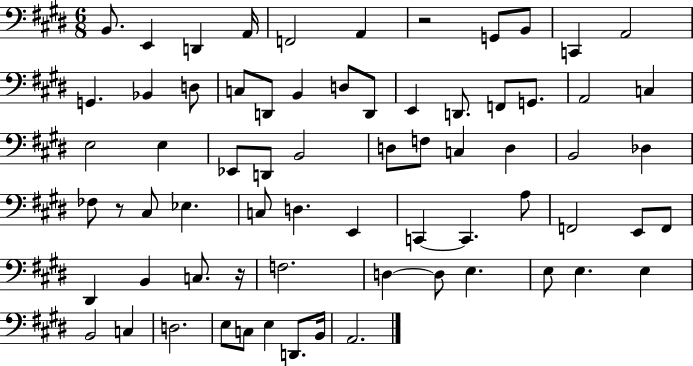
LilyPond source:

{
  \clef bass
  \numericTimeSignature
  \time 6/8
  \key e \major
  b,8. e,4 d,4 a,16 | f,2 a,4 | r2 g,8 b,8 | c,4 a,2 | \break g,4. bes,4 d8 | c8 d,8 b,4 d8 d,8 | e,4 d,8. f,8 g,8. | a,2 c4 | \break e2 e4 | ees,8 d,8 b,2 | d8 f8 c4 d4 | b,2 des4 | \break fes8 r8 cis8 ees4. | c8 d4. e,4 | c,4~ c,4. a8 | f,2 e,8 f,8 | \break dis,4 b,4 c8. r16 | f2. | d4~ d8 e4. | e8 e4. e4 | \break b,2 c4 | d2. | e8 c8 e4 d,8. b,16 | a,2. | \break \bar "|."
}